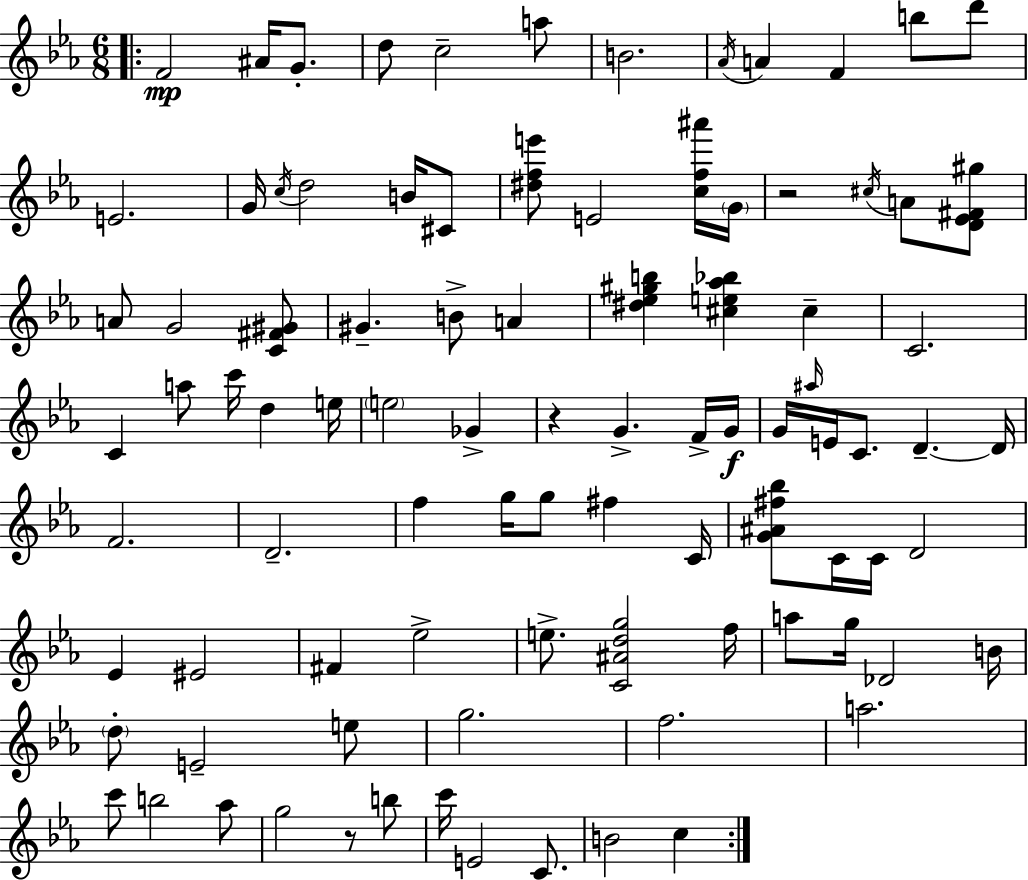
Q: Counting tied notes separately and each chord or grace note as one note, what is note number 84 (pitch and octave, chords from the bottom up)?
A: B5